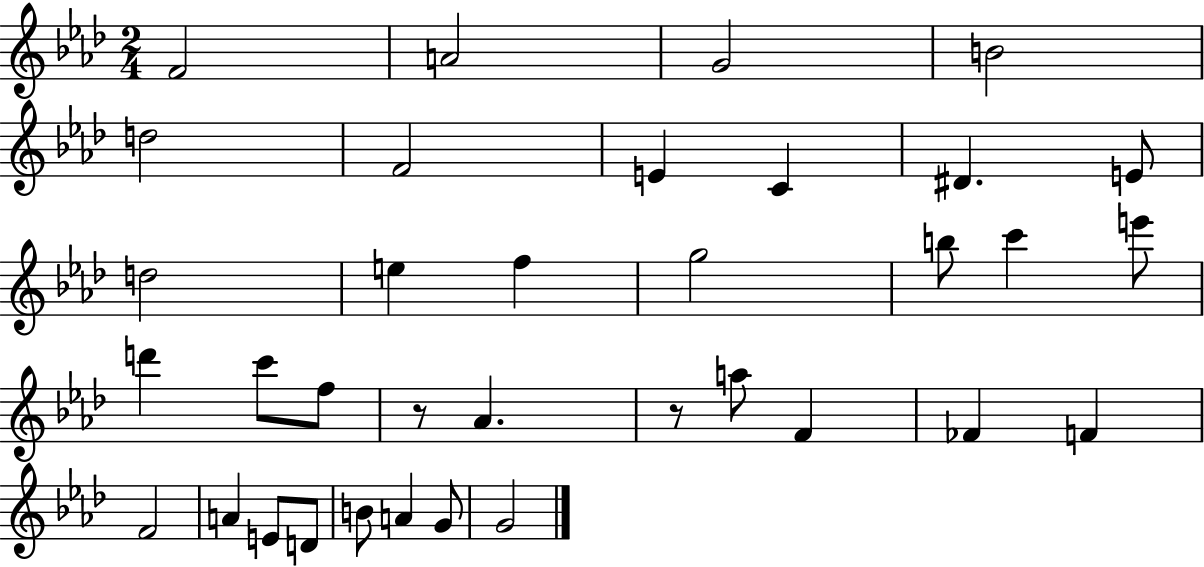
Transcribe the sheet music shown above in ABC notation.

X:1
T:
M:2/4
L:1/8
K:Ab
F4 | =A4 | G4 | =B4 |
=d4 | F4 | =E2 C2 | ^D3 =E |
=d4 | =e2 f2 | g4 | =b c'2 =e' |
=d'2 c' f | z A3 | z =a F2 | _F2 =F2 |
F4 | =A2 =E =D | =B =A2 G | G4 |]